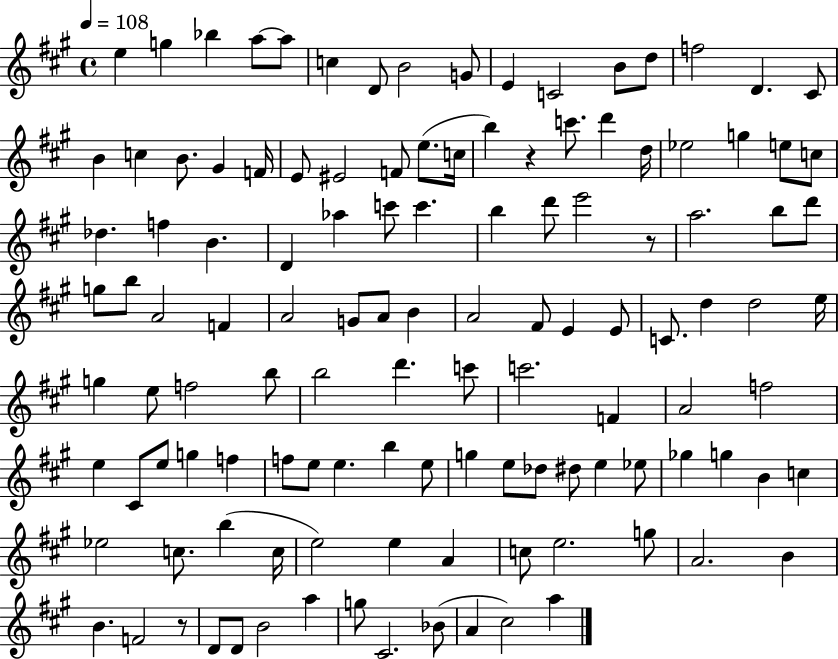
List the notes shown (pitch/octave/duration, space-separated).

E5/q G5/q Bb5/q A5/e A5/e C5/q D4/e B4/h G4/e E4/q C4/h B4/e D5/e F5/h D4/q. C#4/e B4/q C5/q B4/e. G#4/q F4/s E4/e E#4/h F4/e E5/e. C5/s B5/q R/q C6/e. D6/q D5/s Eb5/h G5/q E5/e C5/e Db5/q. F5/q B4/q. D4/q Ab5/q C6/e C6/q. B5/q D6/e E6/h R/e A5/h. B5/e D6/e G5/e B5/e A4/h F4/q A4/h G4/e A4/e B4/q A4/h F#4/e E4/q E4/e C4/e. D5/q D5/h E5/s G5/q E5/e F5/h B5/e B5/h D6/q. C6/e C6/h. F4/q A4/h F5/h E5/q C#4/e E5/e G5/q F5/q F5/e E5/e E5/q. B5/q E5/e G5/q E5/e Db5/e D#5/e E5/q Eb5/e Gb5/q G5/q B4/q C5/q Eb5/h C5/e. B5/q C5/s E5/h E5/q A4/q C5/e E5/h. G5/e A4/h. B4/q B4/q. F4/h R/e D4/e D4/e B4/h A5/q G5/e C#4/h. Bb4/e A4/q C#5/h A5/q